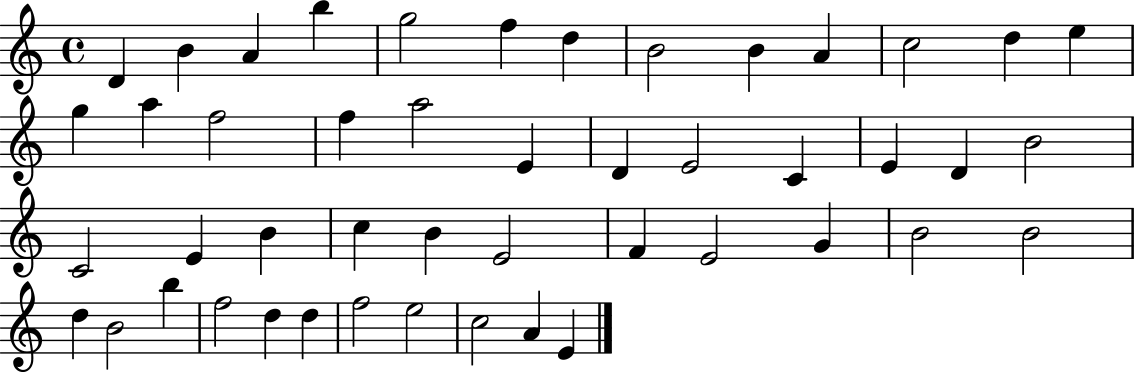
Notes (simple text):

D4/q B4/q A4/q B5/q G5/h F5/q D5/q B4/h B4/q A4/q C5/h D5/q E5/q G5/q A5/q F5/h F5/q A5/h E4/q D4/q E4/h C4/q E4/q D4/q B4/h C4/h E4/q B4/q C5/q B4/q E4/h F4/q E4/h G4/q B4/h B4/h D5/q B4/h B5/q F5/h D5/q D5/q F5/h E5/h C5/h A4/q E4/q